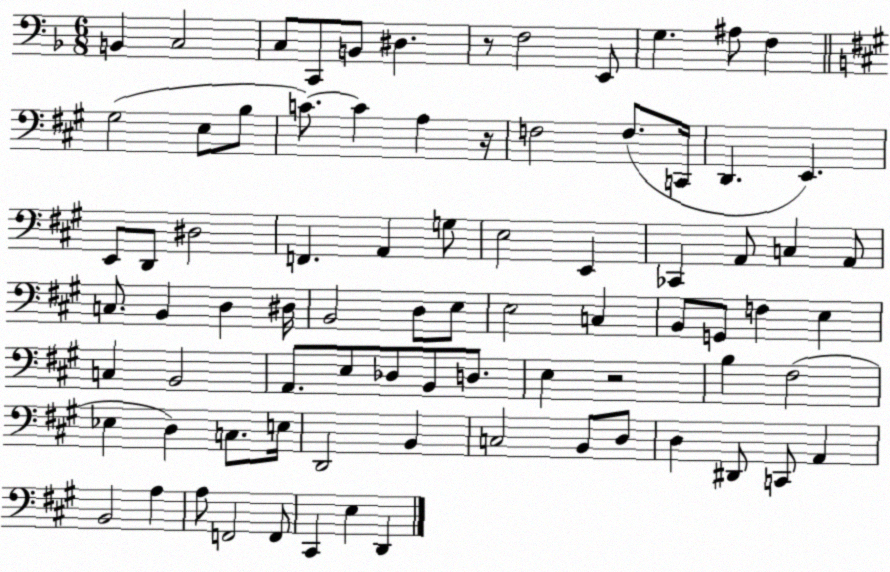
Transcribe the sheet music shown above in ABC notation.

X:1
T:
M:6/8
L:1/8
K:F clef=bass
=B,,2 C,4 | C, C,, =B,, ^D,3 | z F,4 E,, | G,3 ^A, F,2 ||
K:A clef=bass
(G,4 E, B, | =C3/2-) =C2 A,2 z/2 | =F,4 (=F,3/2 =C,,/2 | D,,3 E,,3) |
E,, D,, ^D,4 | =F,,3 A,,2 =G, | E,4 E,,2 | _C,,2 A,, =C,2 A,, |
=C,3/2 B,,2 D,2 ^D,/2 | B,,4 D, E, | E,4 =C,2 | B,, =G,, =F,2 E,2 |
=C,2 B,,4 | A,,3/2 E, _D, B,, =D,3/2 | E,2 z4 | B,2 (F,4 |
_E,2 D,2) =C,3/2 =E,/2 | D,,4 B,,2 | =C,4 B,, D, | D,2 ^D,, =C,, A,,2 |
B,,4 A,2 | A, =F,,4 =F,, | C,,2 E,2 D,,2 |]